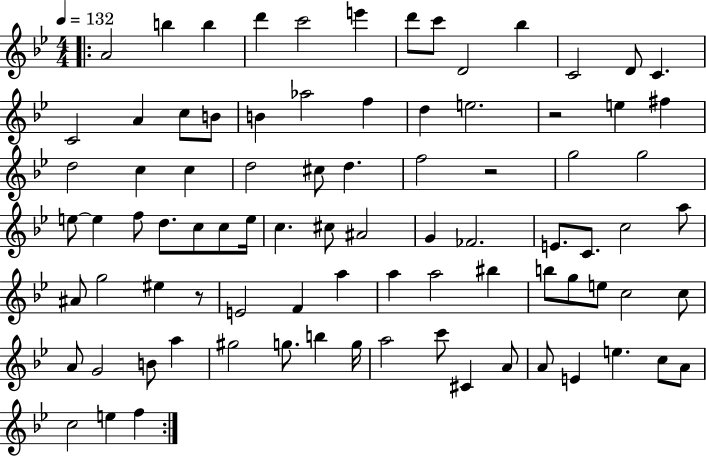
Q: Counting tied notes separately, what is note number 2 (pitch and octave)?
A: B5